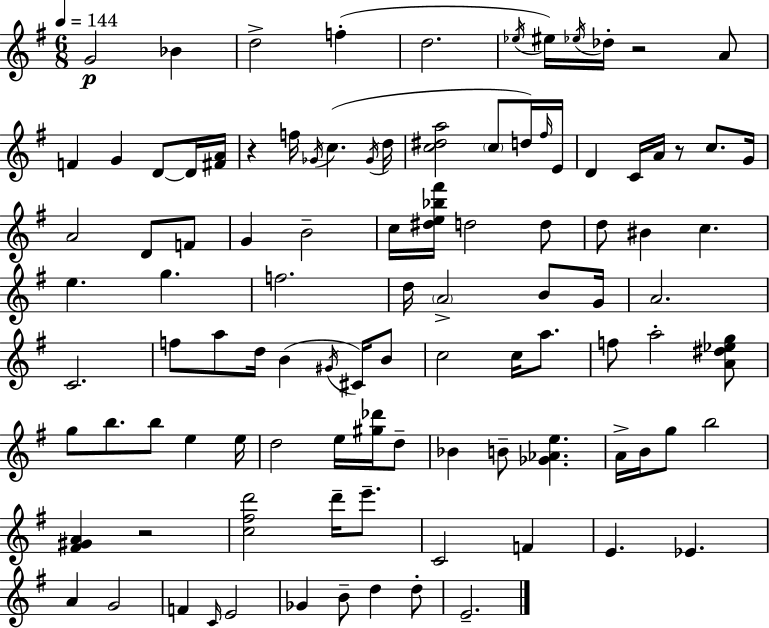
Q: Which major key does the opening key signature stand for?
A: G major